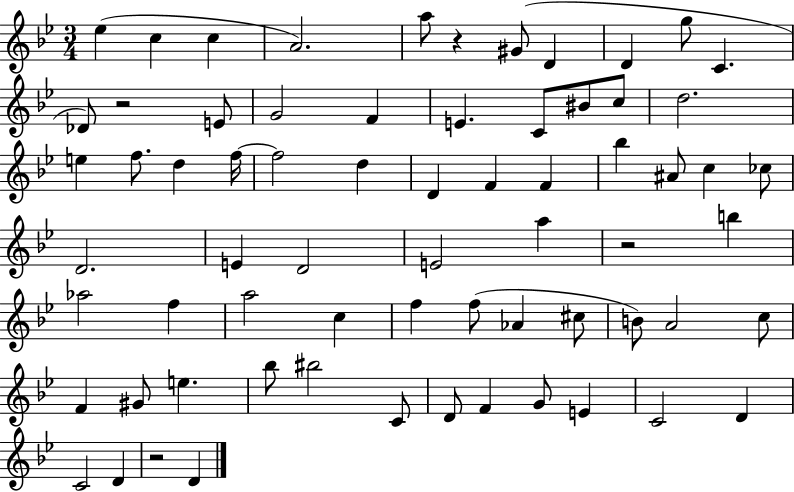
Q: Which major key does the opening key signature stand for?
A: Bb major